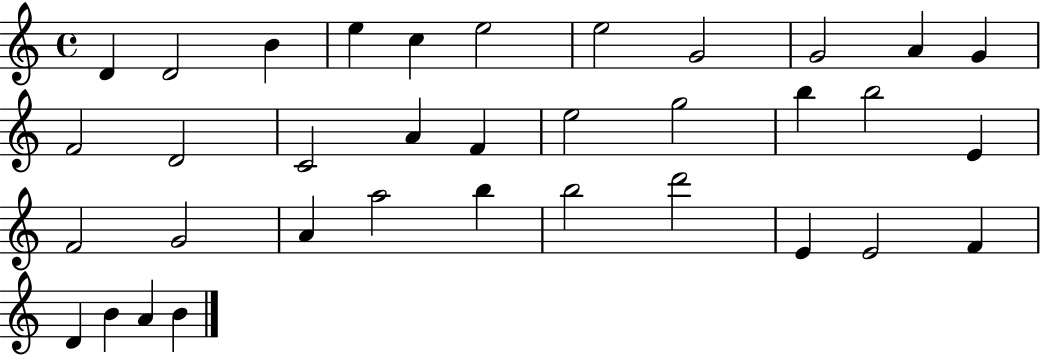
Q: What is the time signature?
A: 4/4